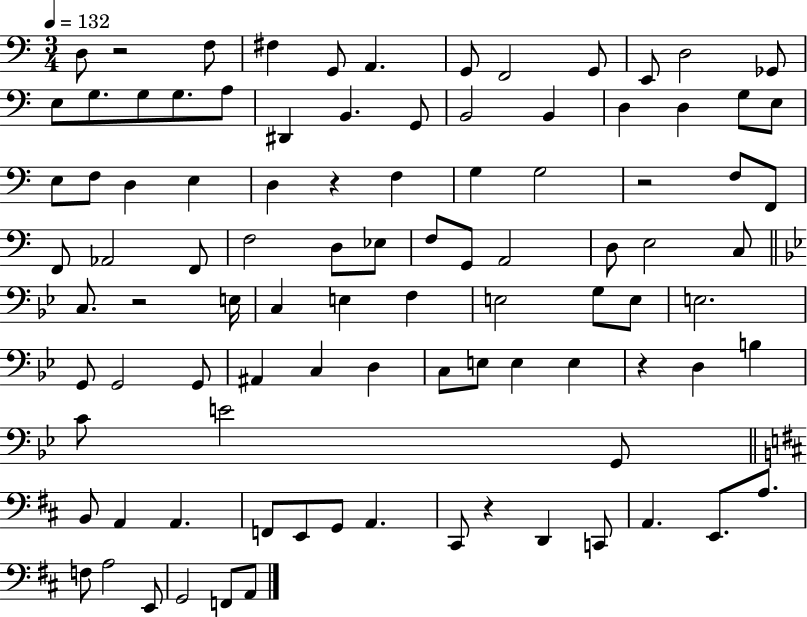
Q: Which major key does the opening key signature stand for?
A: C major